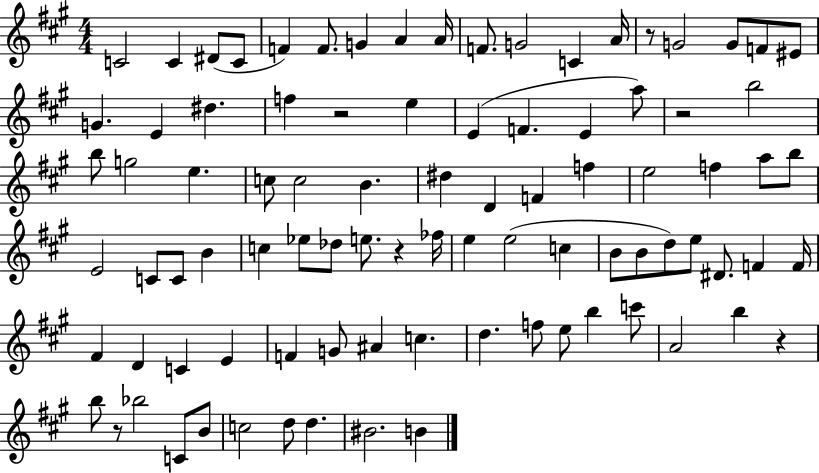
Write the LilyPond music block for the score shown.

{
  \clef treble
  \numericTimeSignature
  \time 4/4
  \key a \major
  c'2 c'4 dis'8( c'8 | f'4) f'8. g'4 a'4 a'16 | f'8. g'2 c'4 a'16 | r8 g'2 g'8 f'8 eis'8 | \break g'4. e'4 dis''4. | f''4 r2 e''4 | e'4( f'4. e'4 a''8) | r2 b''2 | \break b''8 g''2 e''4. | c''8 c''2 b'4. | dis''4 d'4 f'4 f''4 | e''2 f''4 a''8 b''8 | \break e'2 c'8 c'8 b'4 | c''4 ees''8 des''8 e''8. r4 fes''16 | e''4 e''2( c''4 | b'8 b'8 d''8) e''8 dis'8. f'4 f'16 | \break fis'4 d'4 c'4 e'4 | f'4 g'8 ais'4 c''4. | d''4. f''8 e''8 b''4 c'''8 | a'2 b''4 r4 | \break b''8 r8 bes''2 c'8 b'8 | c''2 d''8 d''4. | bis'2. b'4 | \bar "|."
}